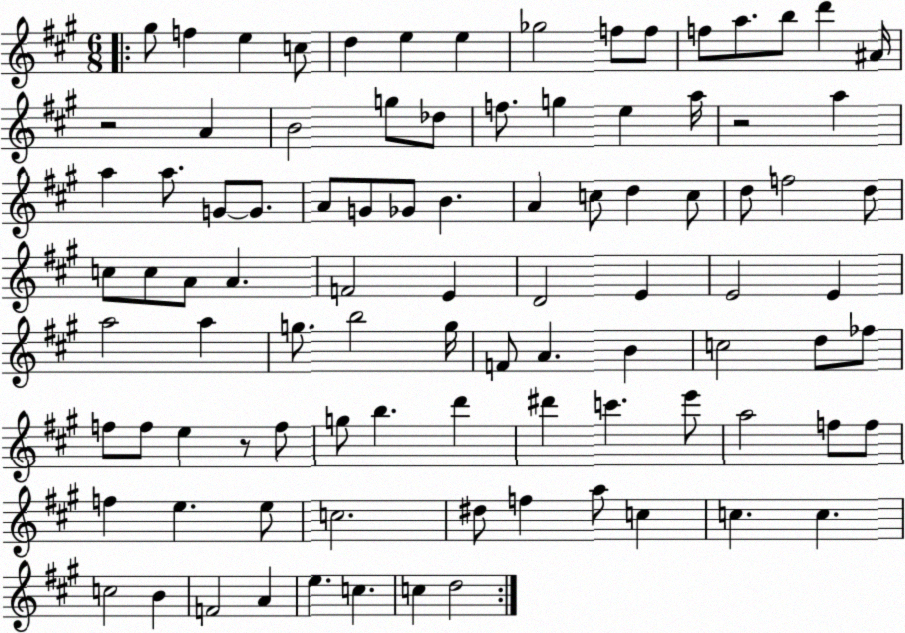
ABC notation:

X:1
T:
M:6/8
L:1/8
K:A
|: g =f2 e2 =c | d2 e2 e2 | _g4 =f =f | =f a3/2 b d'2 ^A/2 |
z4 A2 | B4 =g _d | =f3/2 =g2 e2 a/2 | z4 a2 |
a2 a3/2 =G- =G3/2 | A =G _G B3 | A2 =c d2 =c | d =f4 d |
=c =c A A3 | =F4 E2 | D4 E2 | E4 E2 |
a4 a2 | =g3/2 b4 =g/2 | =F A3 B2 | =c4 d _f |
=f =f e2 z =f | =g b3 d'2 | ^d'2 =c'3 e' | a4 =f =f |
=f2 e3 e | =c6 | ^d =f2 a =c2 | =c3 =c3 |
=c4 B2 | =F4 A2 | e3 =c3 | =c2 d4 :|